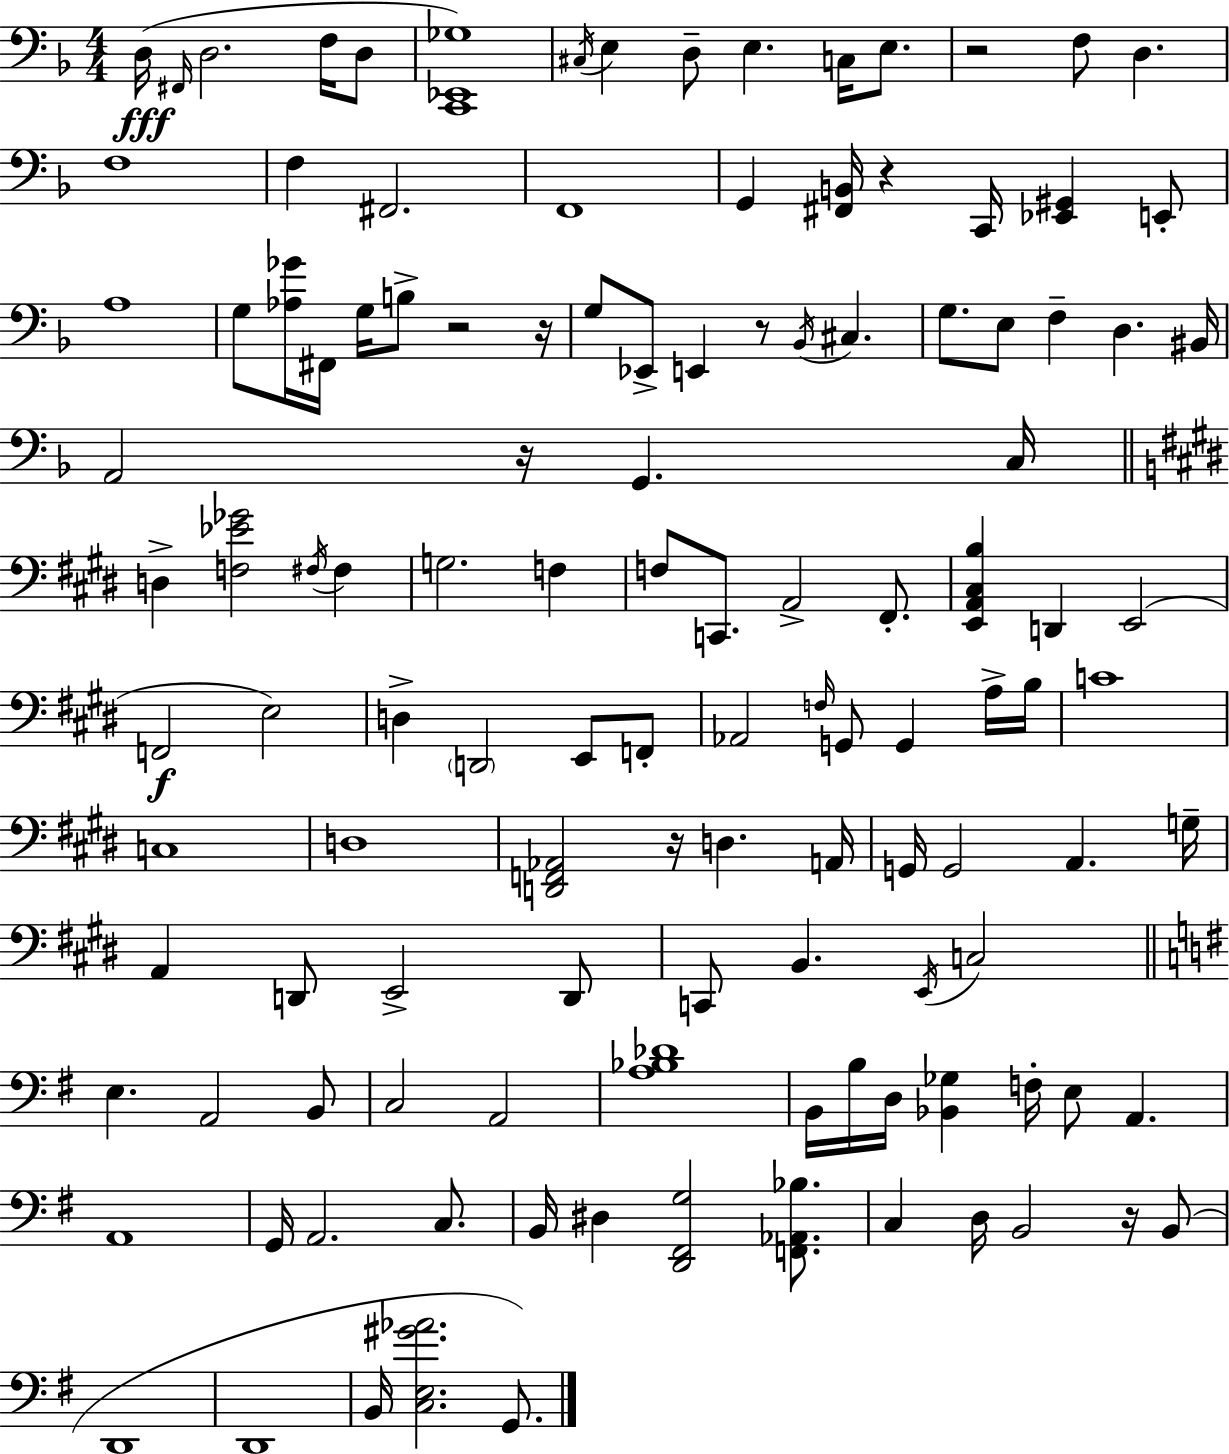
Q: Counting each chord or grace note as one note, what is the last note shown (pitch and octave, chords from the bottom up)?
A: G2